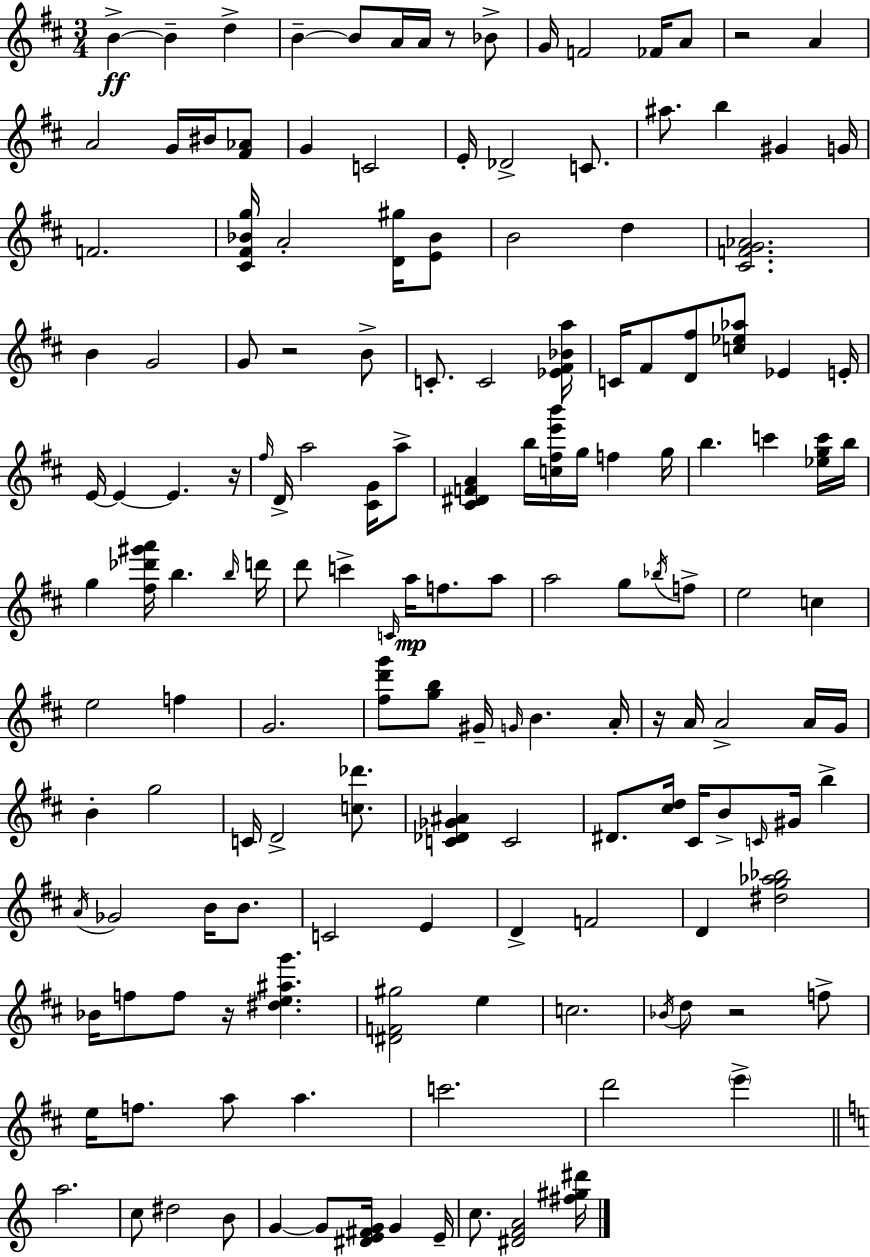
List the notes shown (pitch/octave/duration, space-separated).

B4/q B4/q D5/q B4/q B4/e A4/s A4/s R/e Bb4/e G4/s F4/h Fb4/s A4/e R/h A4/q A4/h G4/s B#4/s [F#4,Ab4]/e G4/q C4/h E4/s Db4/h C4/e. A#5/e. B5/q G#4/q G4/s F4/h. [C#4,F#4,Bb4,G5]/s A4/h [D4,G#5]/s [E4,Bb4]/e B4/h D5/q [C#4,F4,G4,Ab4]/h. B4/q G4/h G4/e R/h B4/e C4/e. C4/h [Eb4,F#4,Bb4,A5]/s C4/s F#4/e [D4,F#5]/e [C5,Eb5,Ab5]/e Eb4/q E4/s E4/s E4/q E4/q. R/s {F#5/s} D4/s A5/h [C#4,G4]/s A5/e [C#4,D#4,F4,A4]/q B5/s [C5,F#5,E6,B6]/s G5/s F5/q G5/s B5/q. C6/q [Eb5,G5,C6]/s B5/s G5/q [F#5,Db6,G#6,A6]/s B5/q. {B5/s} D6/s D6/e C6/q {C4/s} A5/s F5/e. A5/e A5/h G5/e {Bb5/s} F5/e E5/h C5/q E5/h F5/q G4/h. [F#5,D6,G6]/e [G5,B5]/e G#4/s {G4/s} B4/q. A4/s R/s A4/s A4/h A4/s G4/s B4/q G5/h C4/s D4/h [C5,Db6]/e. [C4,Db4,Gb4,A#4]/q C4/h D#4/e. [C#5,D5]/s C#4/s B4/e {C4/s} G#4/s B5/q {A4/s} Gb4/h B4/s B4/e. C4/h E4/q D4/q F4/h D4/q [D#5,G5,Ab5,Bb5]/h Bb4/s F5/e F5/e R/s [D#5,E5,A#5,G6]/q. [D#4,F4,G#5]/h E5/q C5/h. {Bb4/s} D5/e R/h F5/e E5/s F5/e. A5/e A5/q. C6/h. D6/h E6/q A5/h. C5/e D#5/h B4/e G4/q G4/e [D#4,E4,F#4,G4]/s G4/q E4/s C5/e. [D#4,F4,A4]/h [F#5,G#5,D#6]/s